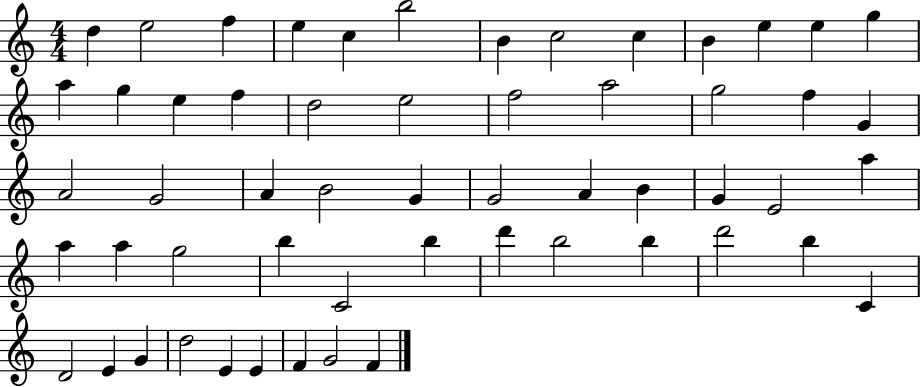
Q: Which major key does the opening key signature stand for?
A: C major